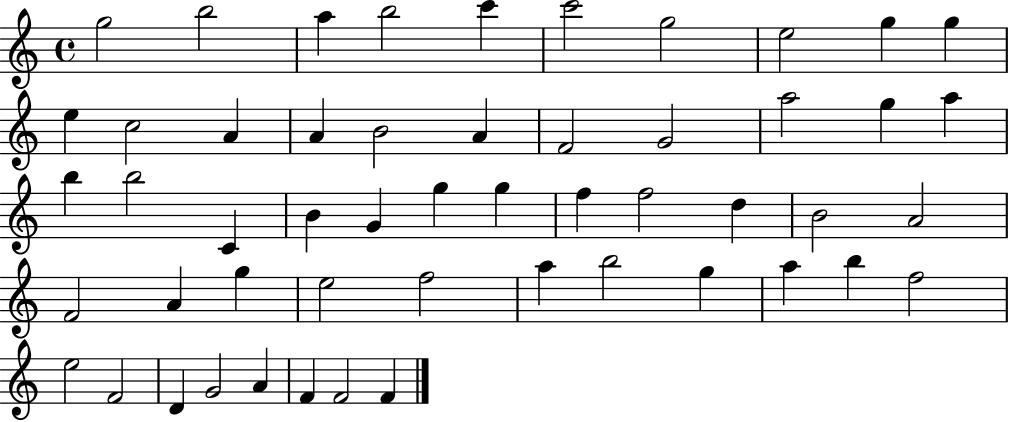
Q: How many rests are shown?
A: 0